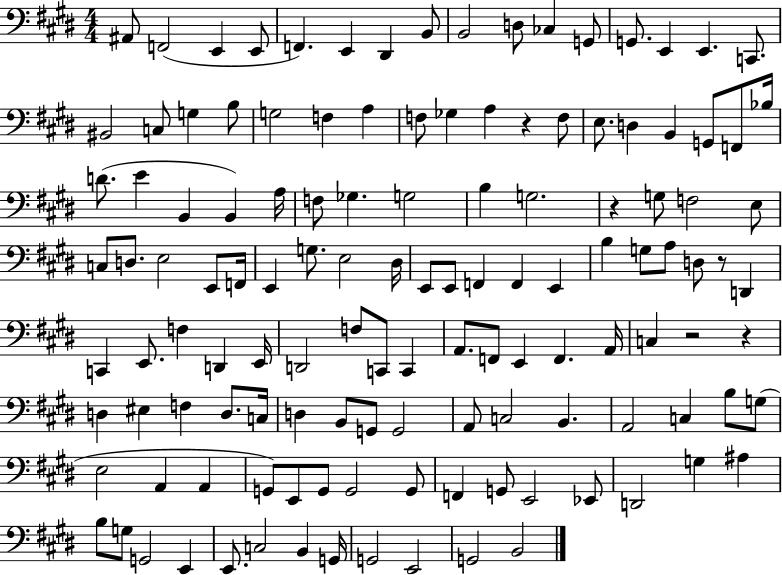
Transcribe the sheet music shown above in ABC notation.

X:1
T:
M:4/4
L:1/8
K:E clef=bass
^A,, (=F,,4 E,,2 E,, | =F,,3) E,,2 D,,2 B,, | B,,4 =D, _C,2 =G,, | =G,,3/2 E,,2 E,,3 =C,,3/2 |
^B,,4 =C, =G,2 =B, | =G,4 =F,2 A,2 | =F, _G,2 A,2 z2 =F, | E,3/2 =D,2 B,,2 =G,, =F,, _B,/2 |
(=D3/2 E2 B,,2 B,,2) A,/2 | =F, _G,3 =G,4 | B,2 =G,6 | z2 =G, =F,4 E, |
=C, =D,3/2 E,4 E,, =F,,/2 | E,,2 =G,3/2 E,4 D,/2 | E,, E,, =F,,2 =F,,2 E,,2 | B,2 =G, A, =D, z =D,,2 |
=C,,2 E,,3/2 =F,2 =D,,2 E,,/2 | =D,,4 =F, =C,, =C,,2 | A,,3/2 =F,, E,,2 =F,,3 A,,/2 | =C,2 z4 z2 |
=D,2 ^E,2 =F,2 =D,3/2 =C,/2 | =D,2 B,, =G,, =G,,4 | A,, =C,4 B,,3 | A,,4 =C,2 B, (=G, |
E,4 A,,2 A,,2 | =G,,) E,, =G,, =G,,4 =G,, | =F,,2 =G,, E,,4 _E,, | =D,,4 =G,2 ^A,2 |
B, =G, =G,,4 E,,2 | E,,3/2 =C,4 B,,2 =G,,/2 | =G,,4 E,,4 | =G,,4 B,,4 |]